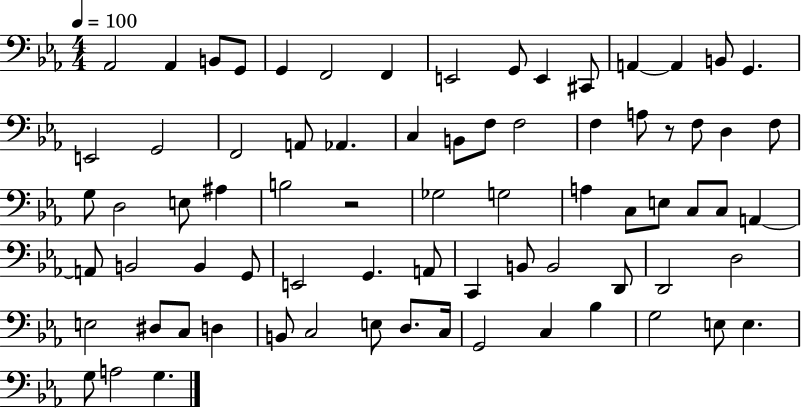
{
  \clef bass
  \numericTimeSignature
  \time 4/4
  \key ees \major
  \tempo 4 = 100
  aes,2 aes,4 b,8 g,8 | g,4 f,2 f,4 | e,2 g,8 e,4 cis,8 | a,4~ a,4 b,8 g,4. | \break e,2 g,2 | f,2 a,8 aes,4. | c4 b,8 f8 f2 | f4 a8 r8 f8 d4 f8 | \break g8 d2 e8 ais4 | b2 r2 | ges2 g2 | a4 c8 e8 c8 c8 a,4~ | \break a,8 b,2 b,4 g,8 | e,2 g,4. a,8 | c,4 b,8 b,2 d,8 | d,2 d2 | \break e2 dis8 c8 d4 | b,8 c2 e8 d8. c16 | g,2 c4 bes4 | g2 e8 e4. | \break g8 a2 g4. | \bar "|."
}